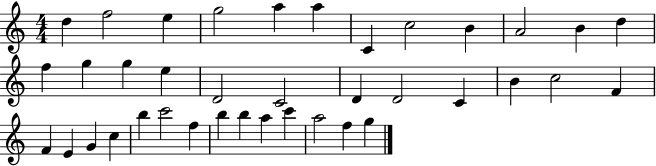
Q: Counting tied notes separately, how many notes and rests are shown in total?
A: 38